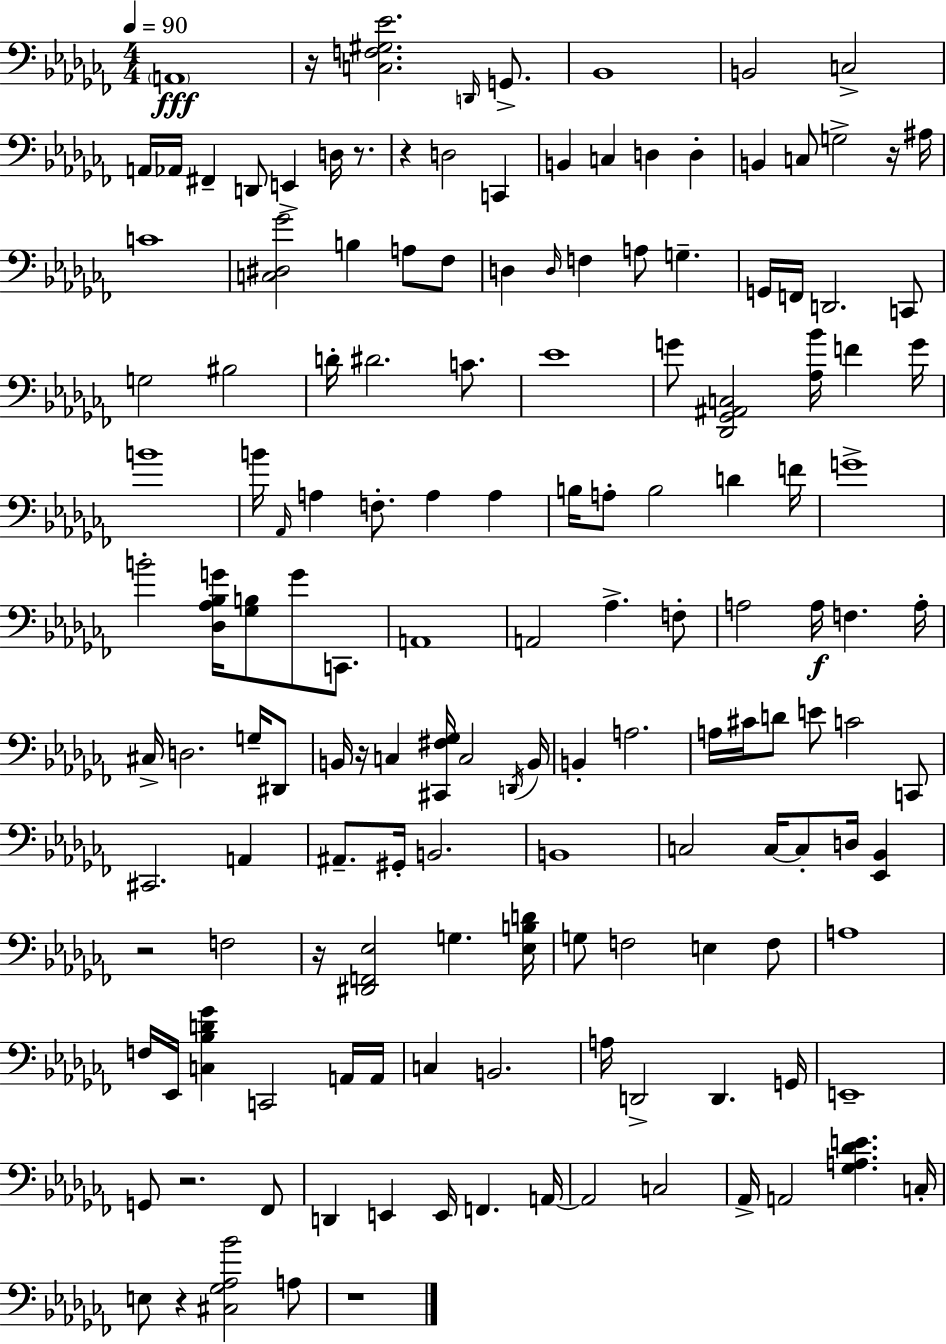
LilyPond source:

{
  \clef bass
  \numericTimeSignature
  \time 4/4
  \key aes \minor
  \tempo 4 = 90
  \parenthesize a,1\fff | r16 <c f gis ees'>2. \grace { d,16 } g,8.-> | bes,1 | b,2 c2-> | \break a,16 aes,16 fis,4-- d,8 e,4-> d16 r8. | r4 d2 c,4 | b,4 c4 d4 d4-. | b,4 c8 g2-> r16 ais16 | \break c'1 | <c dis ges'>2 b4 a8 fes8 | d4 \grace { d16 } f4 a8 g4.-- | g,16 f,16 d,2. c,8 | \break g2 bis2 | d'16-. dis'2. c'8. | ees'1 | g'8 <des, ges, ais, c>2 <aes bes'>16 f'4 g'16 | \break b'1 | b'16 \grace { aes,16 } a4 f8.-. a4 a4 | b16 a8-. b2 d'4 f'16 | g'1-> | \break b'2-. <des aes bes g'>16 <ges b>8 g'8 c,8. | a,1 | a,2 aes4.-> f8-. | a2 a16\f f4. a16-. | \break cis16-> d2. g16-- dis,8 | b,16 r16 c4 <cis, fis ges>16 c2 \acciaccatura { d,16 } b,16 | b,4-. a2. | a16 cis'16 d'8 e'8 c'2 c,8 | \break cis,2. a,4 | ais,8.-- gis,16-. b,2. | b,1 | c2 c16~ c8-. d16 <ees, bes,>4 | \break r2 f2 | r16 <dis, f, ees>2 g4. <ees b d'>16 | g8 f2 e4 f8 | a1 | \break f16 ees,16 <c bes d' ges'>4 c,2 a,16 a,16 | c4 b,2. | a16 d,2-> d,4. g,16 | e,1-- | \break g,8 r2. fes,8 | d,4 e,4 e,16 f,4. a,16~ | a,2 c2 | aes,16-> a,2 <ges a des' e'>4. c16-. | \break e8 r4 <cis ges aes bes'>2 a8 | r1 | \bar "|."
}